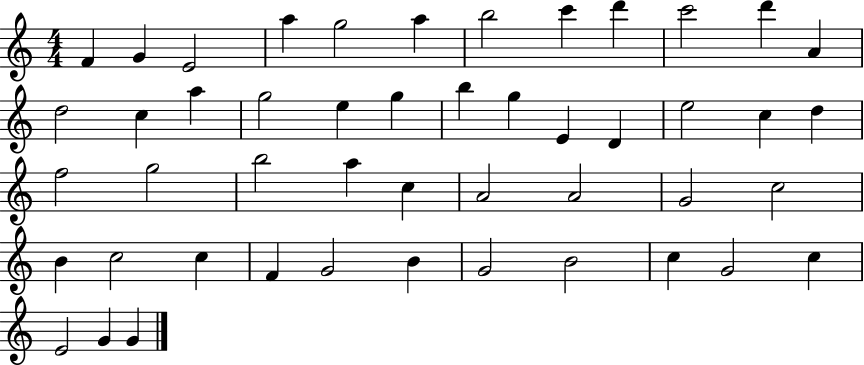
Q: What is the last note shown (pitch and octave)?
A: G4